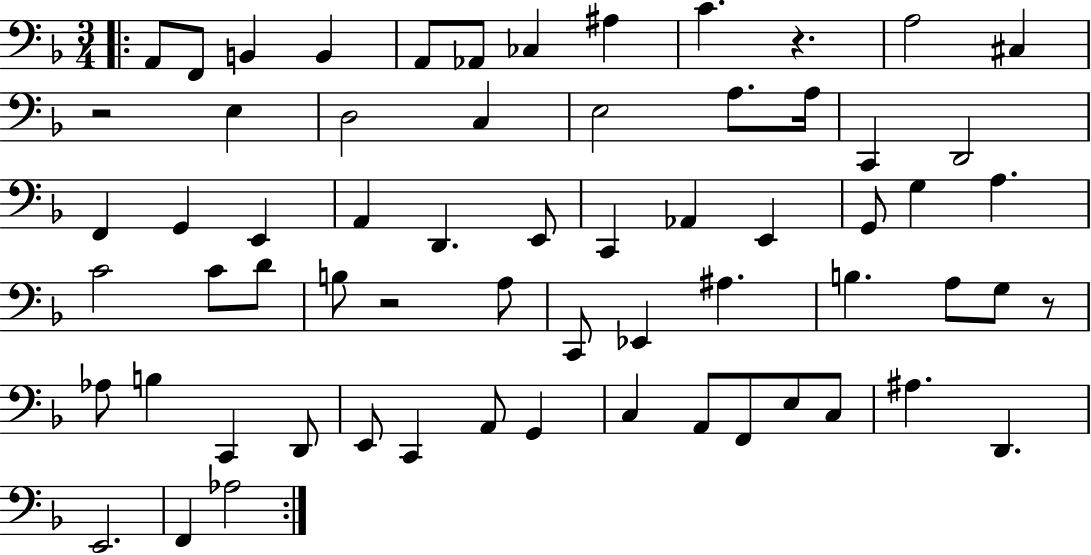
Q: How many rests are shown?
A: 4